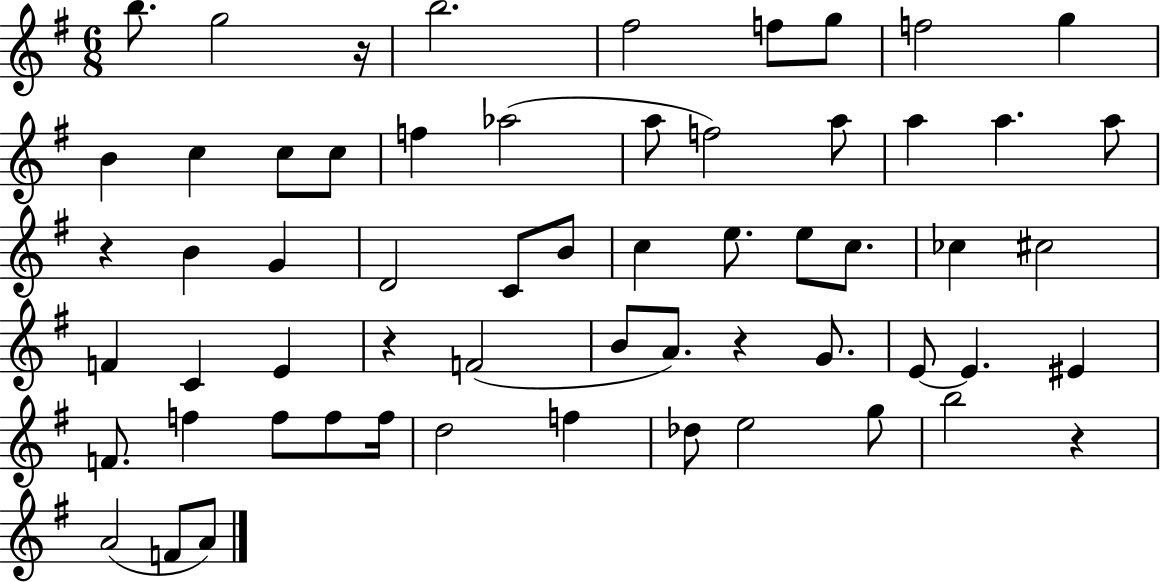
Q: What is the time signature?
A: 6/8